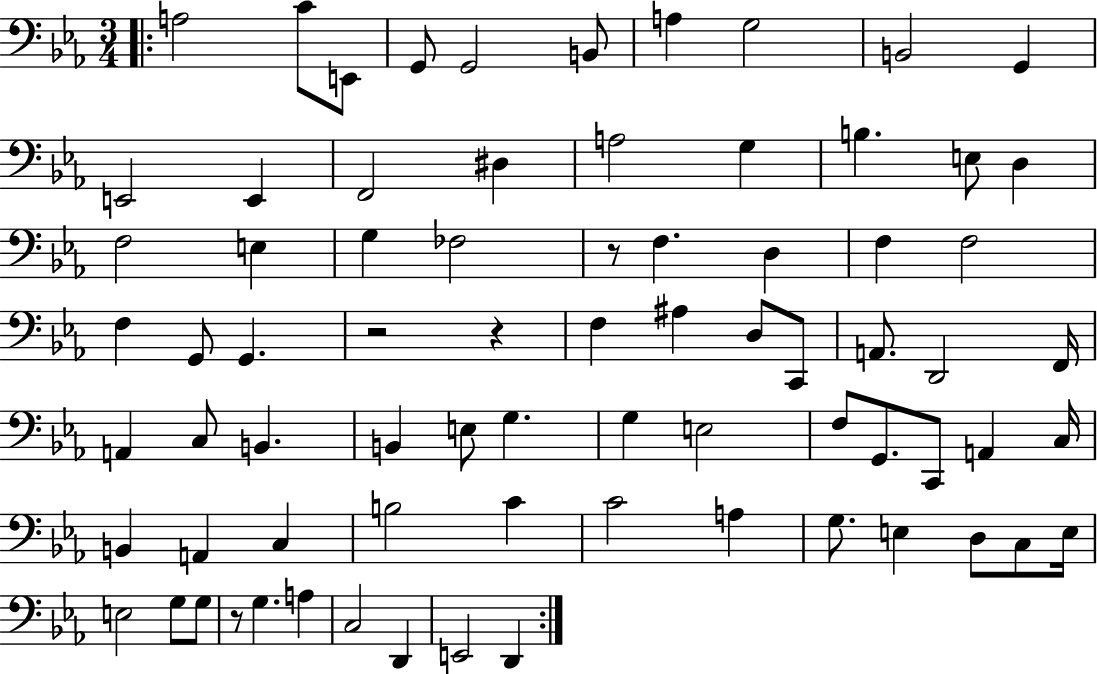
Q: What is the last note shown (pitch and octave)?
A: D2